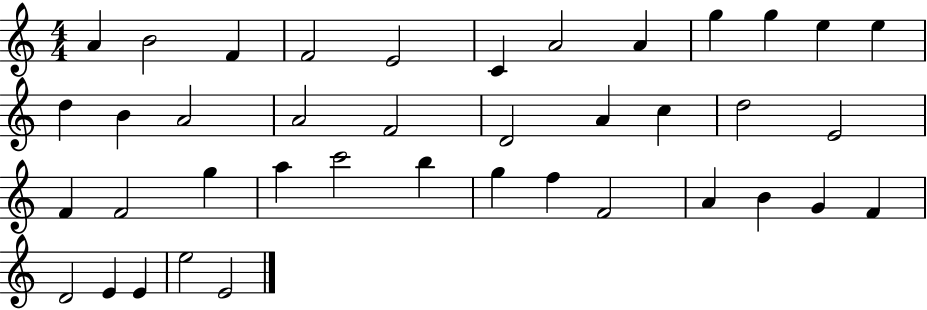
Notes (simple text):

A4/q B4/h F4/q F4/h E4/h C4/q A4/h A4/q G5/q G5/q E5/q E5/q D5/q B4/q A4/h A4/h F4/h D4/h A4/q C5/q D5/h E4/h F4/q F4/h G5/q A5/q C6/h B5/q G5/q F5/q F4/h A4/q B4/q G4/q F4/q D4/h E4/q E4/q E5/h E4/h